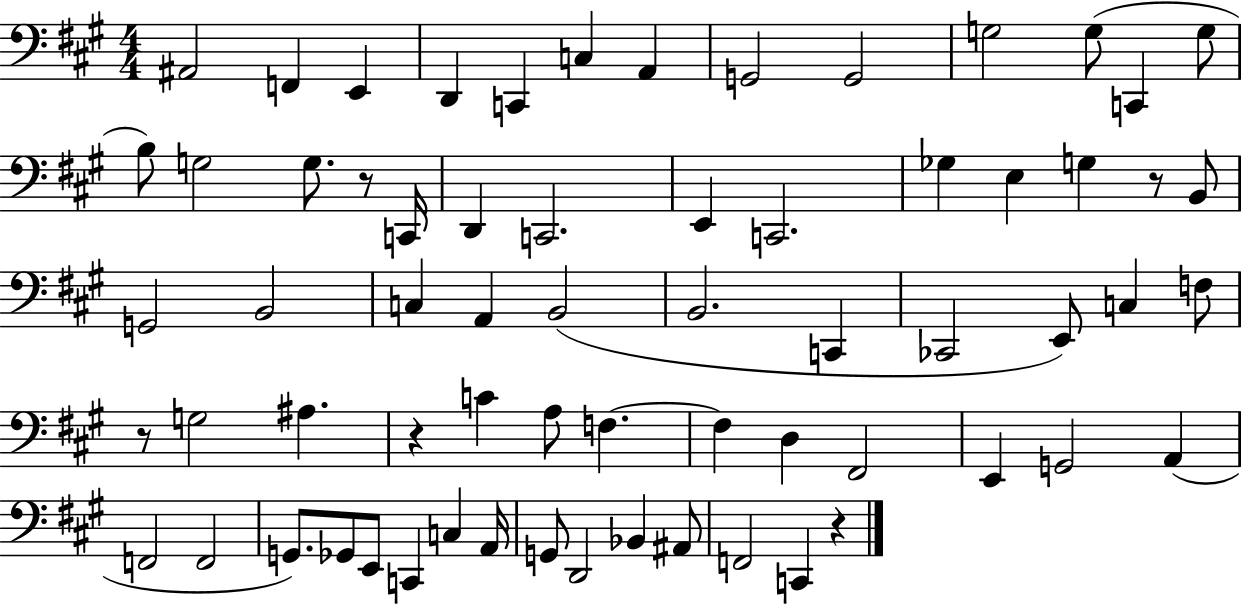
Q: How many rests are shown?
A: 5